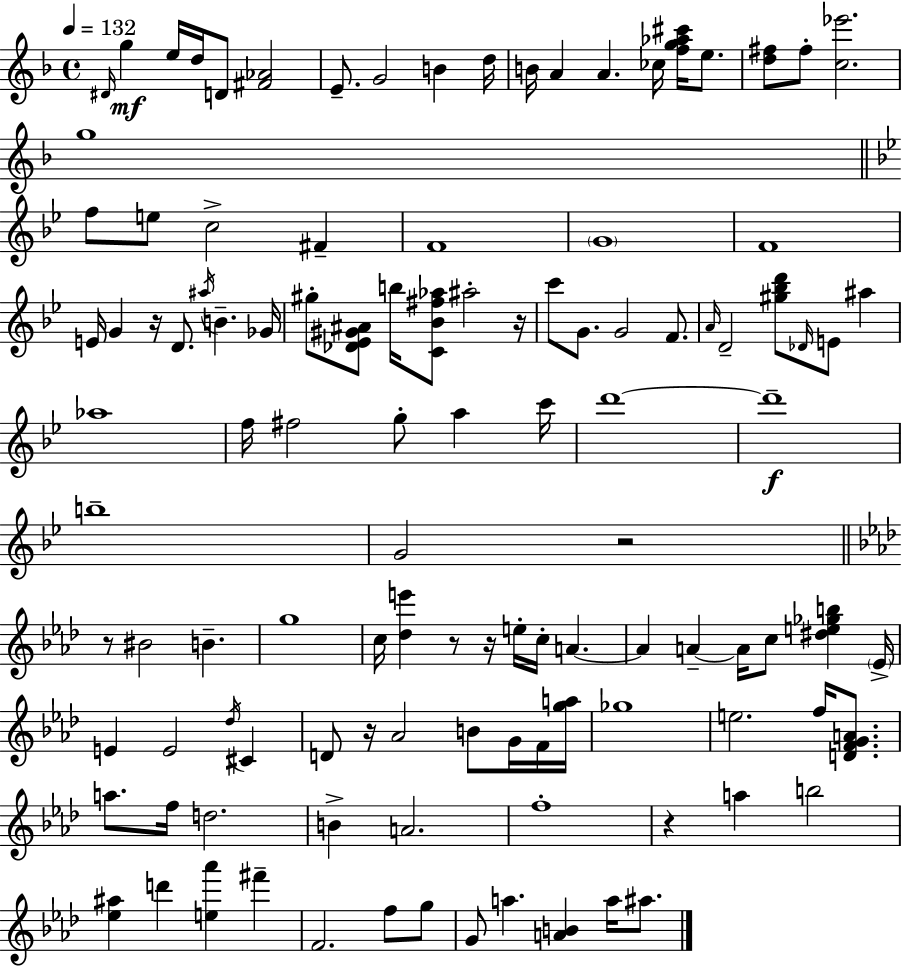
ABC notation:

X:1
T:
M:C
L:1/8
Q:1/4=132
K:Dm
{^D/2} !mf!g2 e/2 =d/2 =D [^F_A]4 | !tenuto!E3/2 G4 =B2 d/2 | =B/2 A2 A3 _c/2 [fg_a^c']/2 e3/2 | [d^f] .^f [c_e']6 |
g8 ||
K:Bb
f =e !accent!c4 !tenuto!^F2 | F8 | G8 | F8 |
=E/2 G2 z/2 D3/2 {/^a/2} !tenuto!=B3 _G/2 | .^g [_DE^G^A] =b/2 [C_B^f_a] .^a4 z/2 | c' G3/2 G4 F3/2 | {A/2} !tenuto!D4 [^gbd'] {_D/2} =E ^a2 |
_a8 | f/2 ^f4 .g a2 c'/2 | d'8- | !f!!tenuto!d'8 |
!tenuto!=b8 | G4 z4 ||
K:Ab
z ^B4 !tenuto!=B3 | g8 | c/2 [d=e']2 z z/2 .=e/2 .c/2 =A3- | =A2 !tenuto!=A2- =A/2 c [^d=e_g=b]2 !accent!_E/2 |
=E2 =E4 {/d/2} ^C2 | =D z/2 A4 =B G/2 F/2 [g=a]/2 | _g8 | =e6 f/2 [=DFG=A]3/2 |
=a3/2 f/2 =d6 | !accent!=B2 =A6 | .f8 | z2 =a2 =b4 |
[e^a]2 =d'2 [=e_a']2 !tenuto!^f'2 | F6 f g | G =a3 [=A=B]2 =a/2 ^a3/2 |]